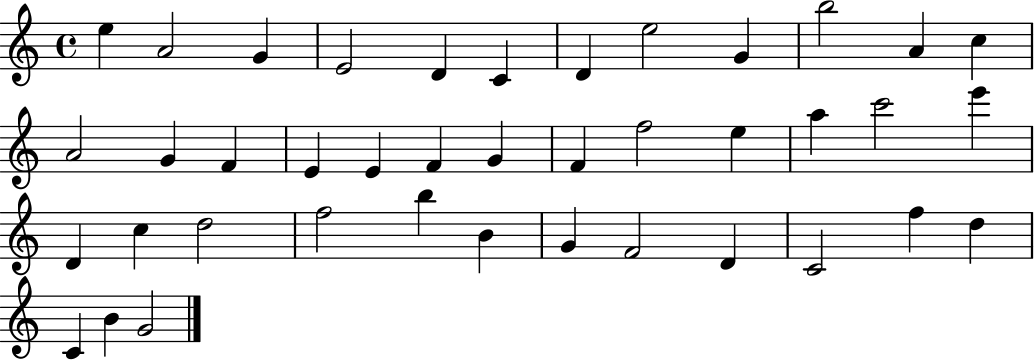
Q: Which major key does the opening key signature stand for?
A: C major